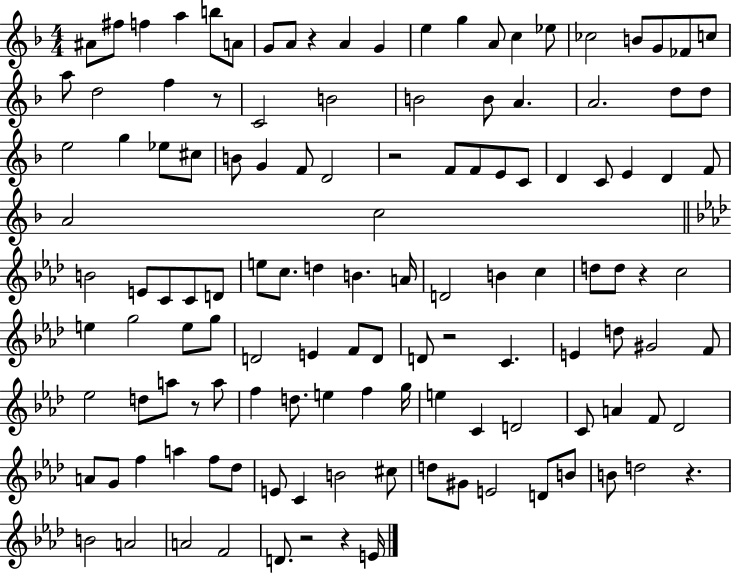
X:1
T:
M:4/4
L:1/8
K:F
^A ^f =f2 =a2 =b =A | G A z2 A2 G2 | e2 g2 A c2 _e | _c4 =B G _F =c |
a d4 f2 z | C4 =B4 | =B4 =B A3 | A6 d d |
e4 g2 _e ^c | =B G2 F D4 | z4 F F E C | D2 C E2 D2 F |
A4 c4 ||
K:Fm
=B4 =E C C =D | =e c3/2 =d2 =B3 =A/2 | =D4 =B2 c2 | =d =d z2 c4 |
=e2 g4 =e g | =D4 =E2 F =D | =D z4 C3 | =E2 =d ^G4 F |
e4 =d =a z =a | f2 =d3/2 =e2 f2 g/2 | =e2 C2 =D4 | C =A2 F D4 |
=A G f2 =a2 f d | =E C2 =B4 ^c | =d ^G =E4 =D =B | =B =d4 z3 |
=B4 =A4 | =A4 F4 | =D3/2 z4 z2 =E/2 |]